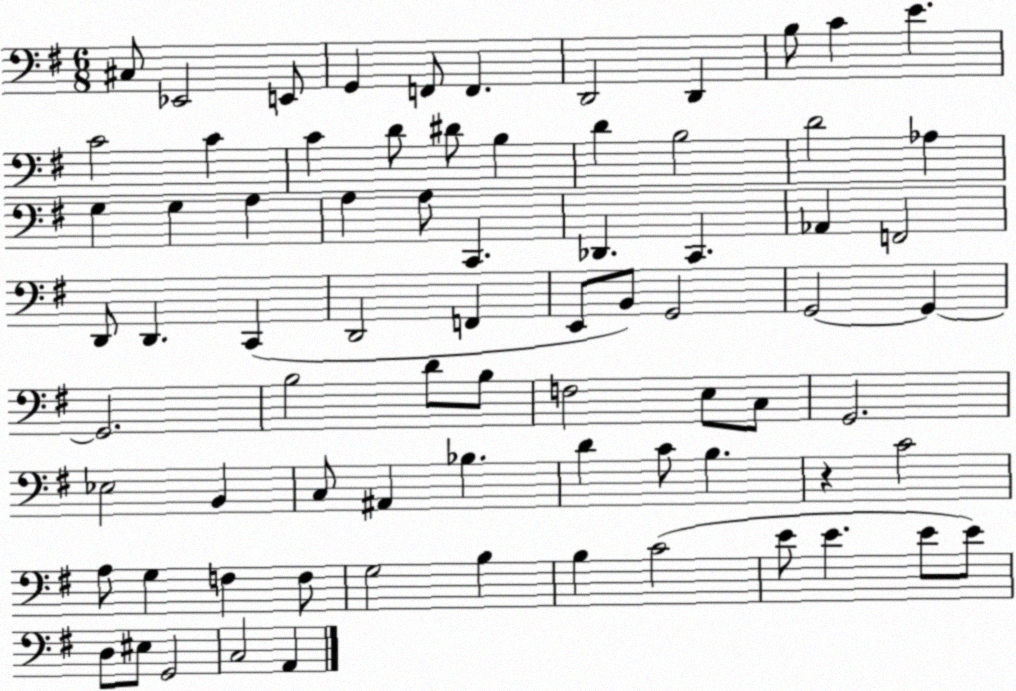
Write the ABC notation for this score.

X:1
T:
M:6/8
L:1/8
K:G clef=bass
^C, _E,,4 =E,, | G,,2 =F,, =F,,3 | D,,4 D,,2 | B, C2 E3 |
C4 C2 | C2 D ^D B,2 | D2 B,4 | D4 _A,2 |
G,2 G,2 A,2 | A,2 A, C,,3 | _D,,3 C,,3 | _A,,2 =F,,4 |
D,, D,,3 (C,,2 | D,,4 =F,,2 | E,, B,,) G,,4 | G,,4- G,,2- |
G,,6 | B,4 D B, | =F,4 E, C, | G,,6 |
_E,4 B,,2 | C, ^A,,2 _B,3 | D2 C B,3 | z2 C4 |
A, G,2 =F,2 =F, | G,4 B,2 | B,2 (C4 | E E3 E E) |
D, ^E, G,,4 | C,4 A,,2 |]